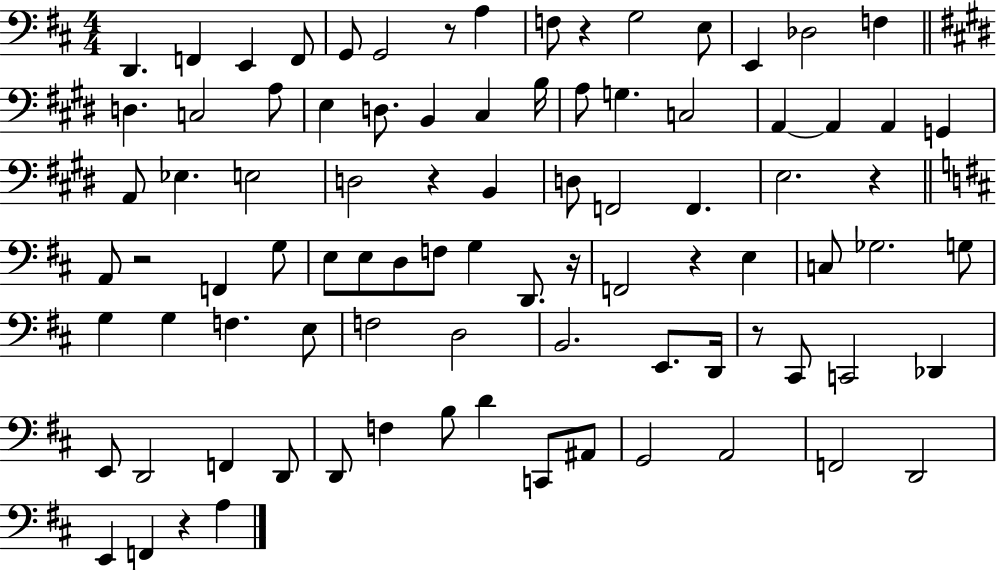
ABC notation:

X:1
T:
M:4/4
L:1/8
K:D clef=bass
D,,3 =F,,2 E,,2 =F,, | G,, G,,4 z A,2 | =F, z2 G,4 E, | E,,2 _D,4 =F,2 ||
K:E clef=bass
=D,3 =C,4 A, | E,2 =D,3/2 B,,2 C,2 B,/2 | A, =G,3 =C,4 | A,,2- A,,2 A,,2 =G,,2 |
A,, _E,3 =E,4 | =D,4 z2 B,,2 | =D, =F,,4 =F,,3 | E,6 z2 ||
K:D clef=bass
A,, z4 =F,,2 G, | E, E, D, =F, G,2 D,,3/2 z/2 | =F,,4 z2 E,2 | =C, _G,6 =G, |
G,2 G,2 =F,3 E, | =F,4 D,4 | B,,6 E,,3/2 D,,/2 | z C,, =C,,4 _D,,2 |
E,, D,,4 =F,,2 D,, | D,, =F,2 B, D2 =C,, ^A,, | G,,4 A,,4 | =F,,4 D,,4 |
E,,2 =F,,2 z2 A,2 |]